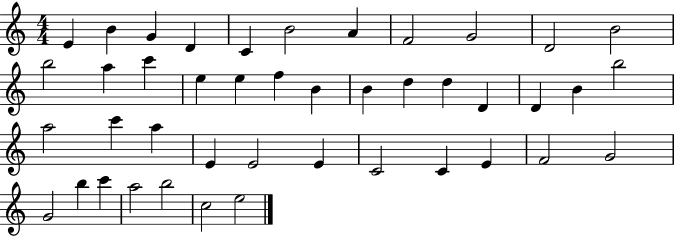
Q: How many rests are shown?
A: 0